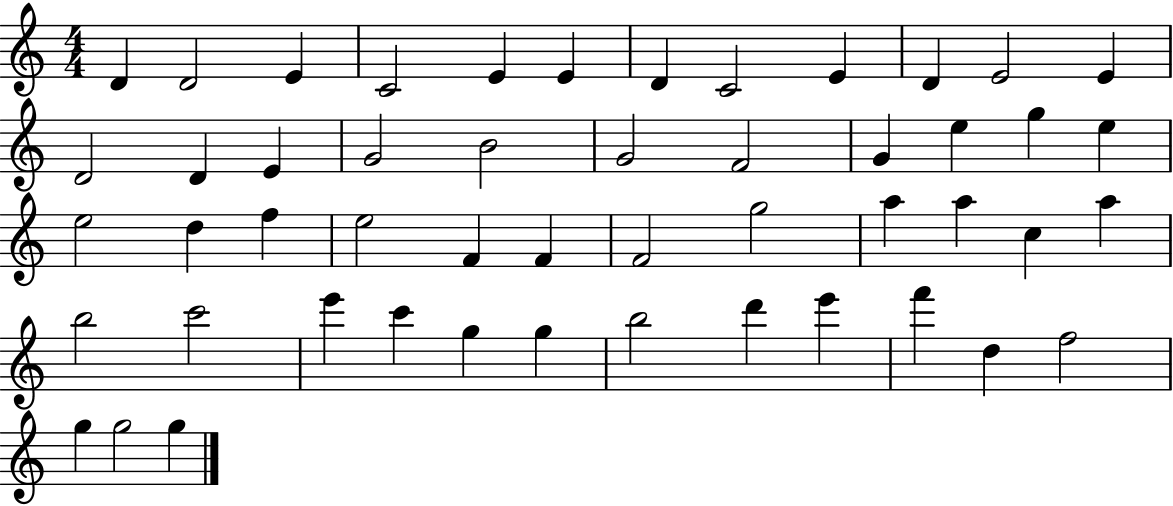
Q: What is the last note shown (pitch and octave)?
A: G5